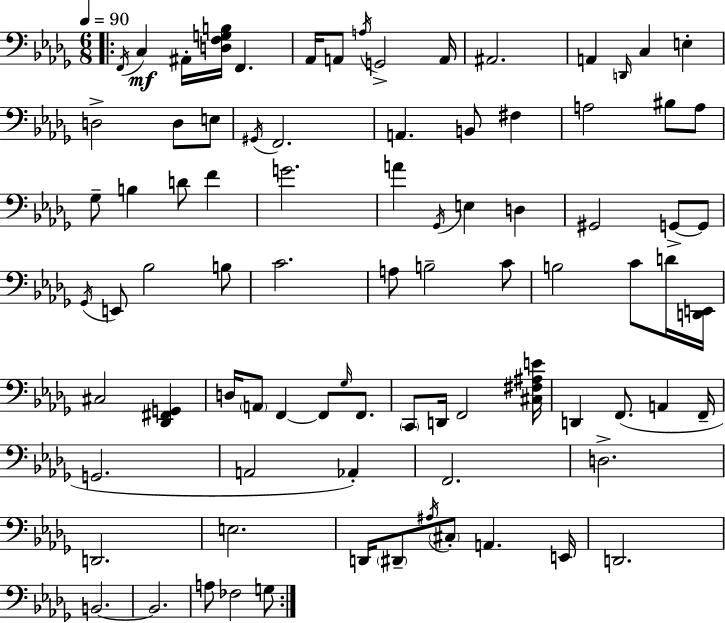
{
  \clef bass
  \numericTimeSignature
  \time 6/8
  \key bes \minor
  \tempo 4 = 90
  \repeat volta 2 { \bar ".|:" \acciaccatura { f,16 }\mf c4 ais,16-. <d f g b>16 f,4. | aes,16 a,8 \acciaccatura { a16 } g,2-> a,16 | ais,2. | a,4 \grace { d,16 } c4 e4-. | \break d2-> d8 e8 | \acciaccatura { gis,16 } f,2. | a,4. b,8 fis4 | a2 bis8 a8 | \break ges8-- b4 d'8 f'4 | g'2. | a'4 \acciaccatura { ges,16 } e4 d4 | gis,2 g,8->~ g,8 | \break \acciaccatura { ges,16 } e,8 bes2 b8 | c'2. | a8 b2-- c'8 | b2 c'8 d'16 <d, e,>16 | \break cis2 <des, fis, g,>4 | d16 \parenthesize a,8 f,4~ f,8 \grace { ges16 } f,8. | \parenthesize c,8 d,16 f,2 <cis fis ais e'>16 | d,4 f,8.( a,4 f,16-- | \break g,2. | a,2 aes,4-.) | f,2. | d2.-> | \break d,2. | e2. | d,16 \parenthesize dis,8-- \acciaccatura { ais16 } \parenthesize cis8-. a,4. e,16 | d,2. | \break b,2.~ | b,2. | a8 fes2 g8 | }
}